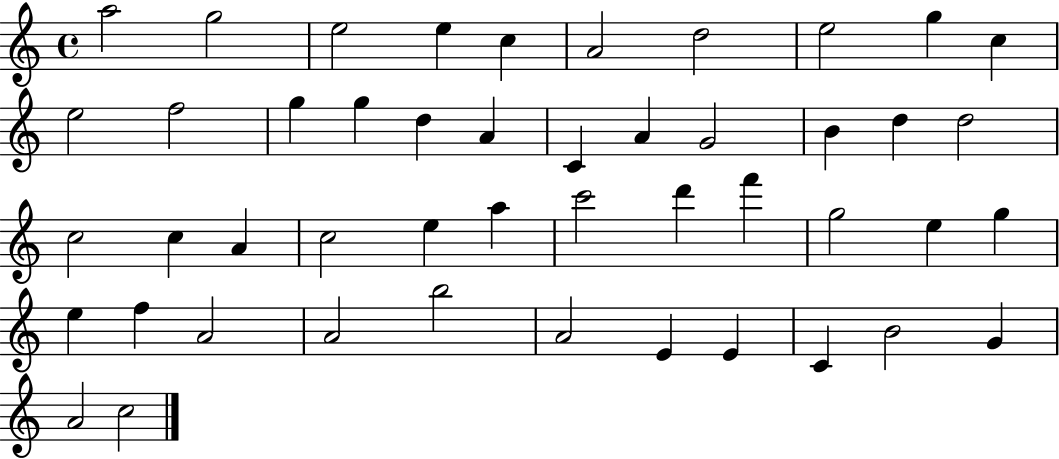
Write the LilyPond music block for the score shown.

{
  \clef treble
  \time 4/4
  \defaultTimeSignature
  \key c \major
  a''2 g''2 | e''2 e''4 c''4 | a'2 d''2 | e''2 g''4 c''4 | \break e''2 f''2 | g''4 g''4 d''4 a'4 | c'4 a'4 g'2 | b'4 d''4 d''2 | \break c''2 c''4 a'4 | c''2 e''4 a''4 | c'''2 d'''4 f'''4 | g''2 e''4 g''4 | \break e''4 f''4 a'2 | a'2 b''2 | a'2 e'4 e'4 | c'4 b'2 g'4 | \break a'2 c''2 | \bar "|."
}